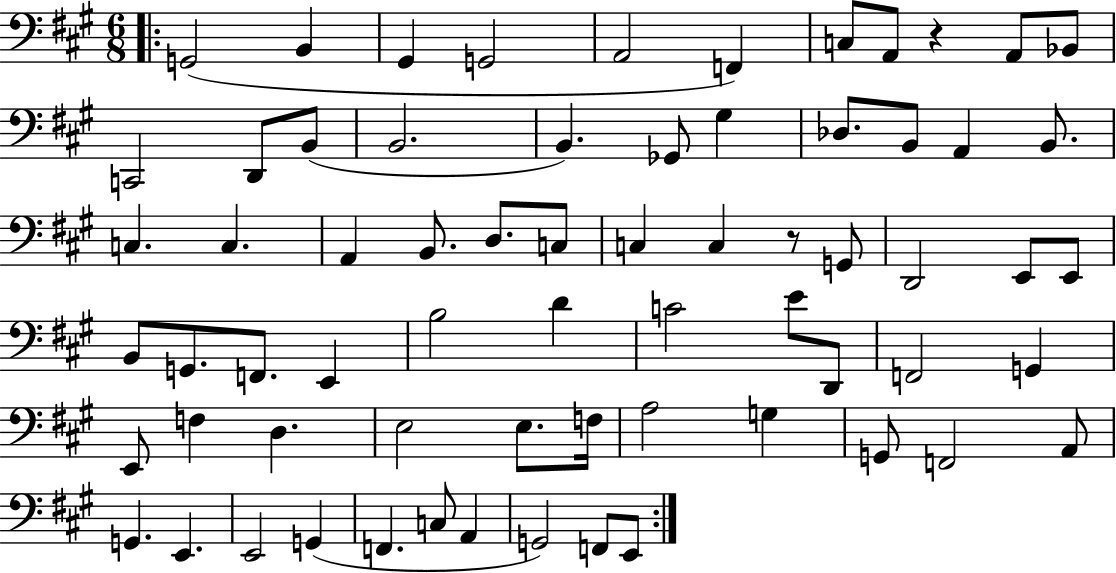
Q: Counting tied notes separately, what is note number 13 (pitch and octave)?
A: B2